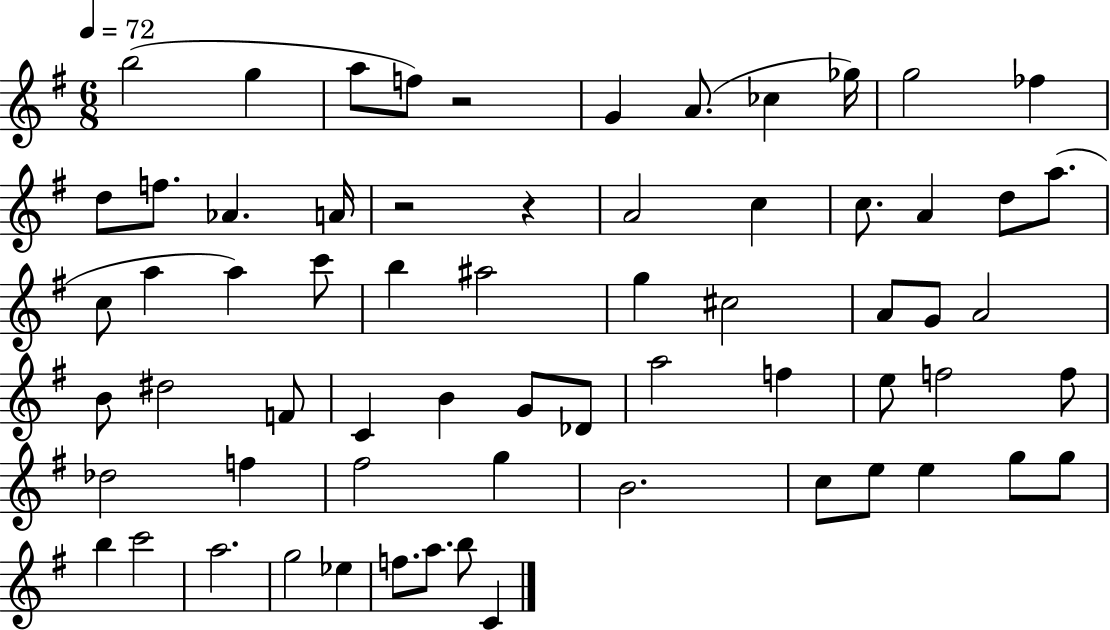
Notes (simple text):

B5/h G5/q A5/e F5/e R/h G4/q A4/e. Cb5/q Gb5/s G5/h Fb5/q D5/e F5/e. Ab4/q. A4/s R/h R/q A4/h C5/q C5/e. A4/q D5/e A5/e. C5/e A5/q A5/q C6/e B5/q A#5/h G5/q C#5/h A4/e G4/e A4/h B4/e D#5/h F4/e C4/q B4/q G4/e Db4/e A5/h F5/q E5/e F5/h F5/e Db5/h F5/q F#5/h G5/q B4/h. C5/e E5/e E5/q G5/e G5/e B5/q C6/h A5/h. G5/h Eb5/q F5/e. A5/e. B5/e C4/q